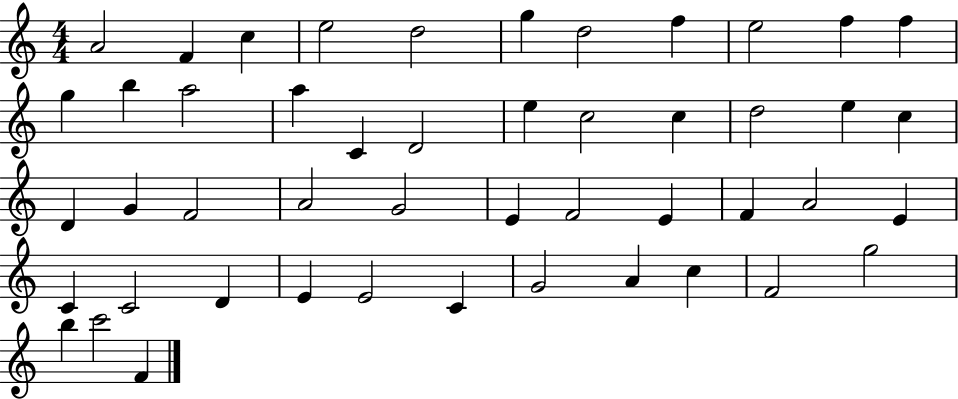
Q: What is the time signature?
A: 4/4